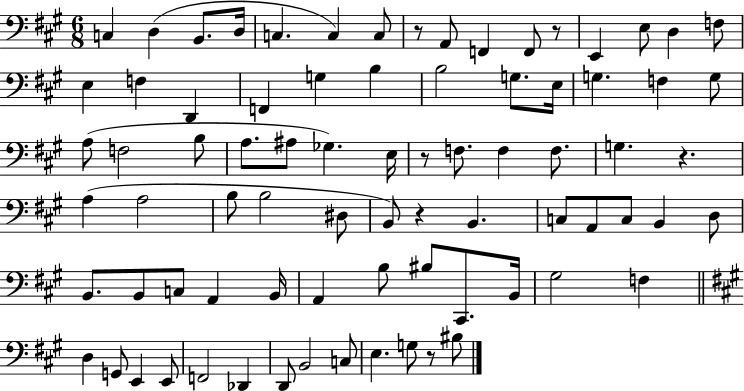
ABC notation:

X:1
T:
M:6/8
L:1/8
K:A clef=bass
=C,2 (D,2 B,,3/2 D,/2 | =C,3 =C,2) =C, | z A,, =F,,2 =F,, z | E,,2 E, D,2 =F, |
E,2 =F,2 D,,2 | =F,,2 =G,2 B,2 | B,4 =G,3/2 E,/2 | =G,3 =F,2 =G, |
(A, =F,4 B, | A,3/2 ^A, _G,3) E,/2 | z =F,3/2 =F,2 =F,3/2 | =G,3 z3 |
(A,2 A,4 | B, B,4 ^D, | B,,) z2 B,,3 | =C, A,, =C, B,,2 D, |
B,,3/2 B,, =C, A,,2 B,,/2 | A,,2 B, ^B, C,,3/2 =B,,/2 | G,4 =F,2 ||
K:A clef=bass
D,2 =G,, E,,2 E,, | =F,,4 _D,,2 | D,, B,,4 =C, | E,3 =G, z ^B, |]